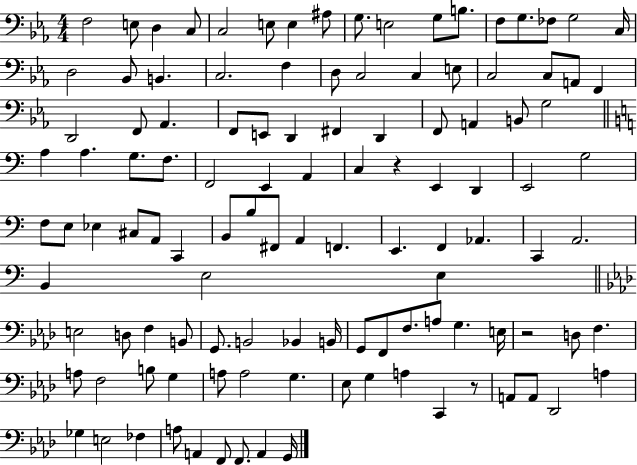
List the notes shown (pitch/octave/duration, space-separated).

F3/h E3/e D3/q C3/e C3/h E3/e E3/q A#3/e G3/e. E3/h G3/e B3/e. F3/e G3/e. Fb3/e G3/h C3/s D3/h Bb2/e B2/q. C3/h. F3/q D3/e C3/h C3/q E3/e C3/h C3/e A2/e F2/q D2/h F2/e Ab2/q. F2/e E2/e D2/q F#2/q D2/q F2/e A2/q B2/e G3/h A3/q A3/q. G3/e. F3/e. F2/h E2/q A2/q C3/q R/q E2/q D2/q E2/h G3/h F3/e E3/e Eb3/q C#3/e A2/e C2/q B2/e B3/e F#2/e A2/q F2/q. E2/q. F2/q Ab2/q. C2/q A2/h. B2/q E3/h E3/q E3/h D3/e F3/q B2/e G2/e. B2/h Bb2/q B2/s G2/e F2/e F3/e. A3/e G3/q. E3/s R/h D3/e F3/q. A3/e F3/h B3/e G3/q A3/e A3/h G3/q. Eb3/e G3/q A3/q C2/q R/e A2/e A2/e Db2/h A3/q Gb3/q E3/h Fb3/q A3/e A2/q F2/e F2/e. A2/q G2/s